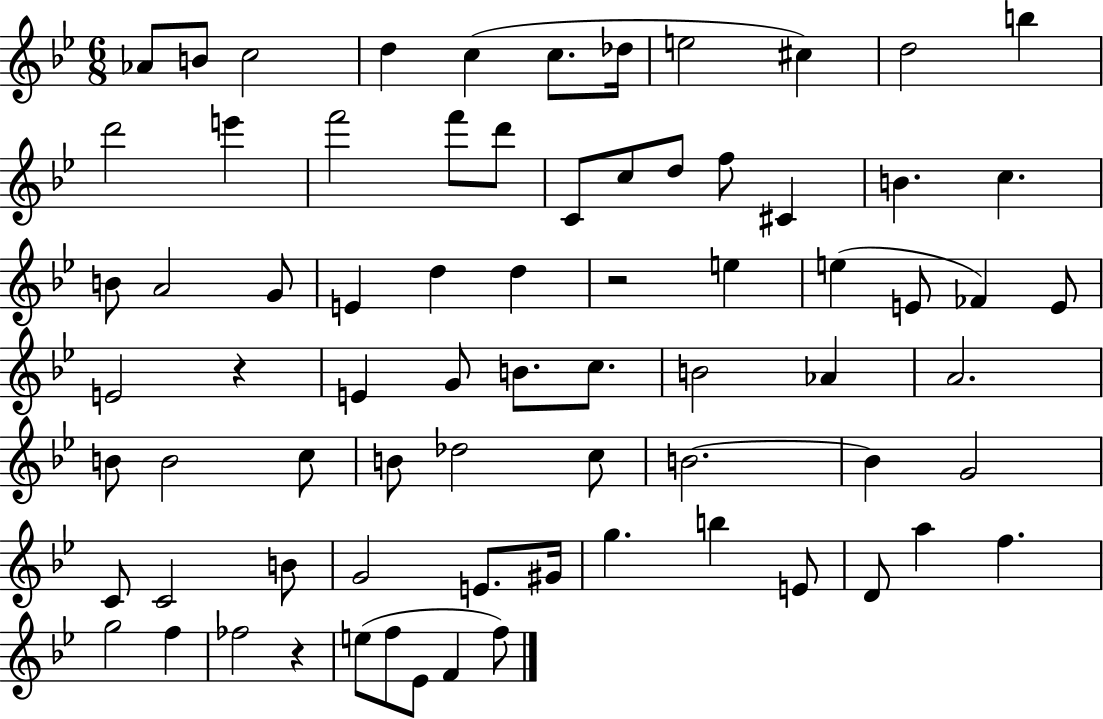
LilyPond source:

{
  \clef treble
  \numericTimeSignature
  \time 6/8
  \key bes \major
  aes'8 b'8 c''2 | d''4 c''4( c''8. des''16 | e''2 cis''4) | d''2 b''4 | \break d'''2 e'''4 | f'''2 f'''8 d'''8 | c'8 c''8 d''8 f''8 cis'4 | b'4. c''4. | \break b'8 a'2 g'8 | e'4 d''4 d''4 | r2 e''4 | e''4( e'8 fes'4) e'8 | \break e'2 r4 | e'4 g'8 b'8. c''8. | b'2 aes'4 | a'2. | \break b'8 b'2 c''8 | b'8 des''2 c''8 | b'2.~ | b'4 g'2 | \break c'8 c'2 b'8 | g'2 e'8. gis'16 | g''4. b''4 e'8 | d'8 a''4 f''4. | \break g''2 f''4 | fes''2 r4 | e''8( f''8 ees'8 f'4 f''8) | \bar "|."
}